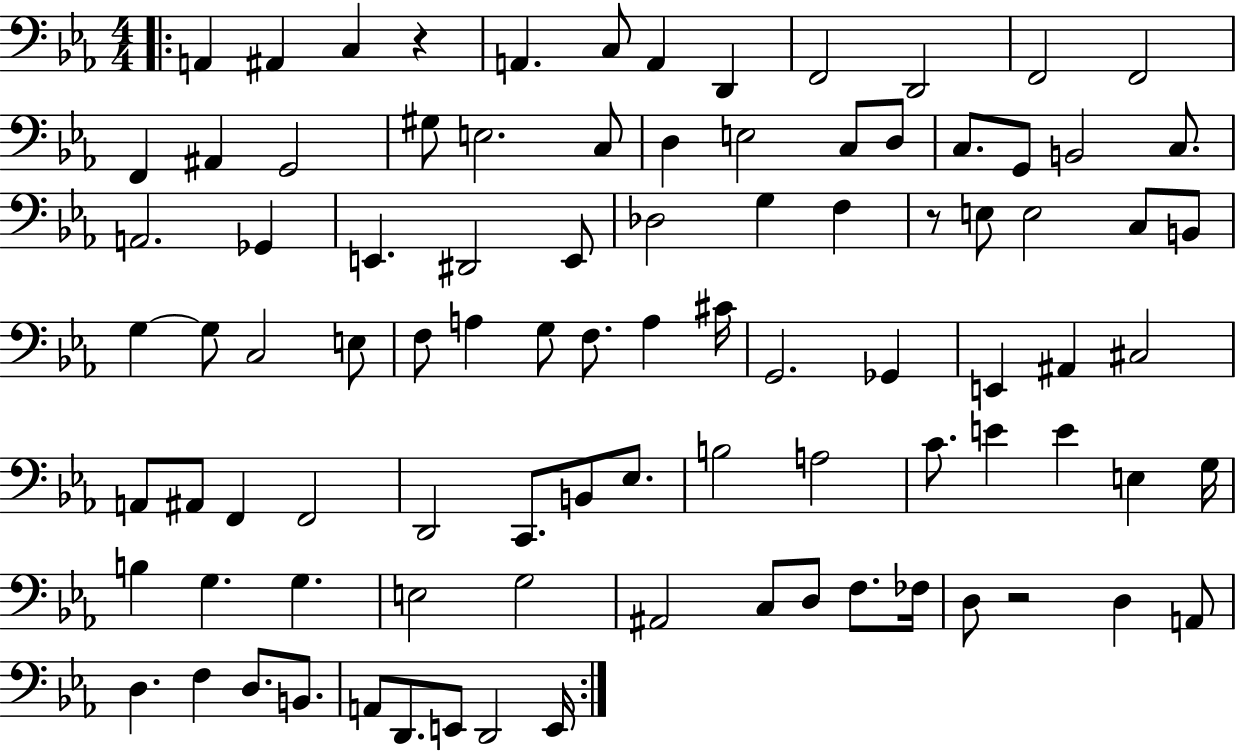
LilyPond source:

{
  \clef bass
  \numericTimeSignature
  \time 4/4
  \key ees \major
  \repeat volta 2 { \bar ".|:" a,4 ais,4 c4 r4 | a,4. c8 a,4 d,4 | f,2 d,2 | f,2 f,2 | \break f,4 ais,4 g,2 | gis8 e2. c8 | d4 e2 c8 d8 | c8. g,8 b,2 c8. | \break a,2. ges,4 | e,4. dis,2 e,8 | des2 g4 f4 | r8 e8 e2 c8 b,8 | \break g4~ g8 c2 e8 | f8 a4 g8 f8. a4 cis'16 | g,2. ges,4 | e,4 ais,4 cis2 | \break a,8 ais,8 f,4 f,2 | d,2 c,8. b,8 ees8. | b2 a2 | c'8. e'4 e'4 e4 g16 | \break b4 g4. g4. | e2 g2 | ais,2 c8 d8 f8. fes16 | d8 r2 d4 a,8 | \break d4. f4 d8. b,8. | a,8 d,8. e,8 d,2 e,16 | }
}